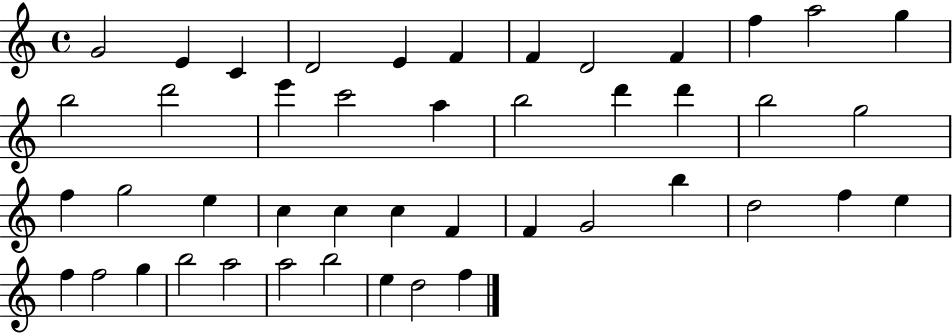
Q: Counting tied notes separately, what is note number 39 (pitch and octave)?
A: B5